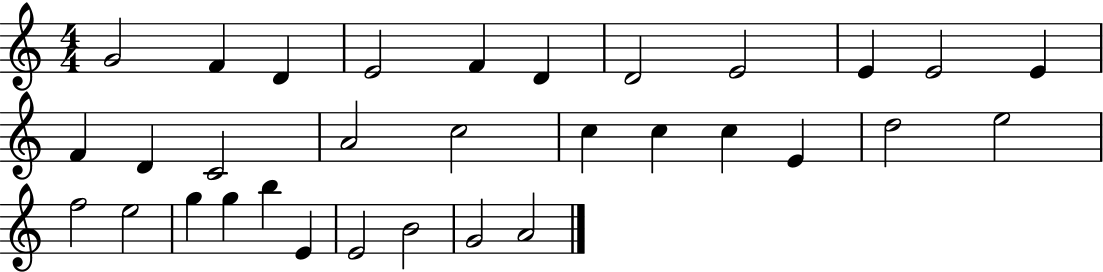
X:1
T:
M:4/4
L:1/8
K:C
G4 F2 D2 | E4 F2 D2 | D4 E4 | E2 E4 E2 |
F2 D2 C4 | A4 c4 | c2 c2 c2 E2 | d4 e4 |
f4 e4 | g2 g2 b2 E2 | E4 B4 | G4 A4 |]